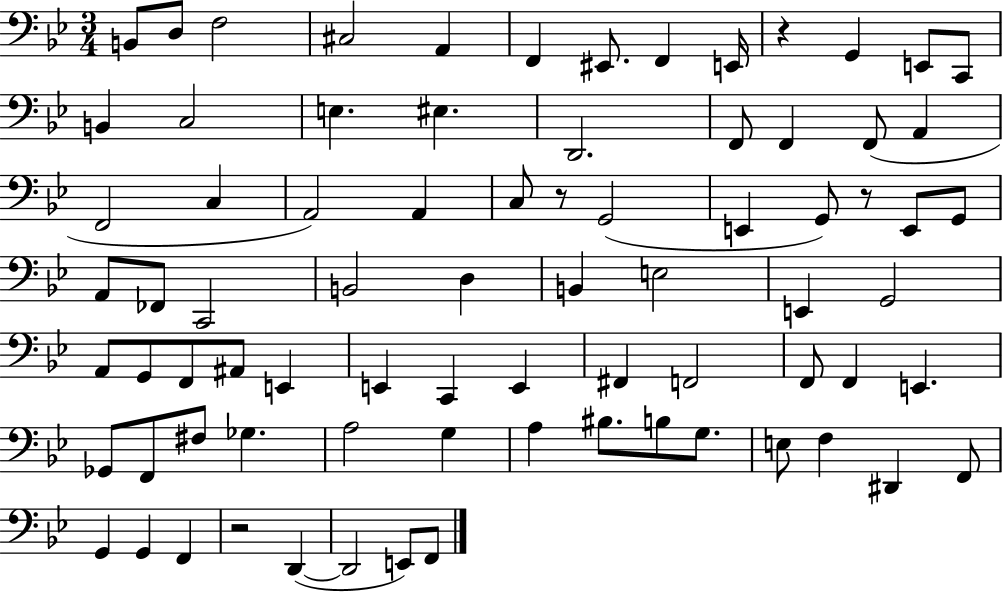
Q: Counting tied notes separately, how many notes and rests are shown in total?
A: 78